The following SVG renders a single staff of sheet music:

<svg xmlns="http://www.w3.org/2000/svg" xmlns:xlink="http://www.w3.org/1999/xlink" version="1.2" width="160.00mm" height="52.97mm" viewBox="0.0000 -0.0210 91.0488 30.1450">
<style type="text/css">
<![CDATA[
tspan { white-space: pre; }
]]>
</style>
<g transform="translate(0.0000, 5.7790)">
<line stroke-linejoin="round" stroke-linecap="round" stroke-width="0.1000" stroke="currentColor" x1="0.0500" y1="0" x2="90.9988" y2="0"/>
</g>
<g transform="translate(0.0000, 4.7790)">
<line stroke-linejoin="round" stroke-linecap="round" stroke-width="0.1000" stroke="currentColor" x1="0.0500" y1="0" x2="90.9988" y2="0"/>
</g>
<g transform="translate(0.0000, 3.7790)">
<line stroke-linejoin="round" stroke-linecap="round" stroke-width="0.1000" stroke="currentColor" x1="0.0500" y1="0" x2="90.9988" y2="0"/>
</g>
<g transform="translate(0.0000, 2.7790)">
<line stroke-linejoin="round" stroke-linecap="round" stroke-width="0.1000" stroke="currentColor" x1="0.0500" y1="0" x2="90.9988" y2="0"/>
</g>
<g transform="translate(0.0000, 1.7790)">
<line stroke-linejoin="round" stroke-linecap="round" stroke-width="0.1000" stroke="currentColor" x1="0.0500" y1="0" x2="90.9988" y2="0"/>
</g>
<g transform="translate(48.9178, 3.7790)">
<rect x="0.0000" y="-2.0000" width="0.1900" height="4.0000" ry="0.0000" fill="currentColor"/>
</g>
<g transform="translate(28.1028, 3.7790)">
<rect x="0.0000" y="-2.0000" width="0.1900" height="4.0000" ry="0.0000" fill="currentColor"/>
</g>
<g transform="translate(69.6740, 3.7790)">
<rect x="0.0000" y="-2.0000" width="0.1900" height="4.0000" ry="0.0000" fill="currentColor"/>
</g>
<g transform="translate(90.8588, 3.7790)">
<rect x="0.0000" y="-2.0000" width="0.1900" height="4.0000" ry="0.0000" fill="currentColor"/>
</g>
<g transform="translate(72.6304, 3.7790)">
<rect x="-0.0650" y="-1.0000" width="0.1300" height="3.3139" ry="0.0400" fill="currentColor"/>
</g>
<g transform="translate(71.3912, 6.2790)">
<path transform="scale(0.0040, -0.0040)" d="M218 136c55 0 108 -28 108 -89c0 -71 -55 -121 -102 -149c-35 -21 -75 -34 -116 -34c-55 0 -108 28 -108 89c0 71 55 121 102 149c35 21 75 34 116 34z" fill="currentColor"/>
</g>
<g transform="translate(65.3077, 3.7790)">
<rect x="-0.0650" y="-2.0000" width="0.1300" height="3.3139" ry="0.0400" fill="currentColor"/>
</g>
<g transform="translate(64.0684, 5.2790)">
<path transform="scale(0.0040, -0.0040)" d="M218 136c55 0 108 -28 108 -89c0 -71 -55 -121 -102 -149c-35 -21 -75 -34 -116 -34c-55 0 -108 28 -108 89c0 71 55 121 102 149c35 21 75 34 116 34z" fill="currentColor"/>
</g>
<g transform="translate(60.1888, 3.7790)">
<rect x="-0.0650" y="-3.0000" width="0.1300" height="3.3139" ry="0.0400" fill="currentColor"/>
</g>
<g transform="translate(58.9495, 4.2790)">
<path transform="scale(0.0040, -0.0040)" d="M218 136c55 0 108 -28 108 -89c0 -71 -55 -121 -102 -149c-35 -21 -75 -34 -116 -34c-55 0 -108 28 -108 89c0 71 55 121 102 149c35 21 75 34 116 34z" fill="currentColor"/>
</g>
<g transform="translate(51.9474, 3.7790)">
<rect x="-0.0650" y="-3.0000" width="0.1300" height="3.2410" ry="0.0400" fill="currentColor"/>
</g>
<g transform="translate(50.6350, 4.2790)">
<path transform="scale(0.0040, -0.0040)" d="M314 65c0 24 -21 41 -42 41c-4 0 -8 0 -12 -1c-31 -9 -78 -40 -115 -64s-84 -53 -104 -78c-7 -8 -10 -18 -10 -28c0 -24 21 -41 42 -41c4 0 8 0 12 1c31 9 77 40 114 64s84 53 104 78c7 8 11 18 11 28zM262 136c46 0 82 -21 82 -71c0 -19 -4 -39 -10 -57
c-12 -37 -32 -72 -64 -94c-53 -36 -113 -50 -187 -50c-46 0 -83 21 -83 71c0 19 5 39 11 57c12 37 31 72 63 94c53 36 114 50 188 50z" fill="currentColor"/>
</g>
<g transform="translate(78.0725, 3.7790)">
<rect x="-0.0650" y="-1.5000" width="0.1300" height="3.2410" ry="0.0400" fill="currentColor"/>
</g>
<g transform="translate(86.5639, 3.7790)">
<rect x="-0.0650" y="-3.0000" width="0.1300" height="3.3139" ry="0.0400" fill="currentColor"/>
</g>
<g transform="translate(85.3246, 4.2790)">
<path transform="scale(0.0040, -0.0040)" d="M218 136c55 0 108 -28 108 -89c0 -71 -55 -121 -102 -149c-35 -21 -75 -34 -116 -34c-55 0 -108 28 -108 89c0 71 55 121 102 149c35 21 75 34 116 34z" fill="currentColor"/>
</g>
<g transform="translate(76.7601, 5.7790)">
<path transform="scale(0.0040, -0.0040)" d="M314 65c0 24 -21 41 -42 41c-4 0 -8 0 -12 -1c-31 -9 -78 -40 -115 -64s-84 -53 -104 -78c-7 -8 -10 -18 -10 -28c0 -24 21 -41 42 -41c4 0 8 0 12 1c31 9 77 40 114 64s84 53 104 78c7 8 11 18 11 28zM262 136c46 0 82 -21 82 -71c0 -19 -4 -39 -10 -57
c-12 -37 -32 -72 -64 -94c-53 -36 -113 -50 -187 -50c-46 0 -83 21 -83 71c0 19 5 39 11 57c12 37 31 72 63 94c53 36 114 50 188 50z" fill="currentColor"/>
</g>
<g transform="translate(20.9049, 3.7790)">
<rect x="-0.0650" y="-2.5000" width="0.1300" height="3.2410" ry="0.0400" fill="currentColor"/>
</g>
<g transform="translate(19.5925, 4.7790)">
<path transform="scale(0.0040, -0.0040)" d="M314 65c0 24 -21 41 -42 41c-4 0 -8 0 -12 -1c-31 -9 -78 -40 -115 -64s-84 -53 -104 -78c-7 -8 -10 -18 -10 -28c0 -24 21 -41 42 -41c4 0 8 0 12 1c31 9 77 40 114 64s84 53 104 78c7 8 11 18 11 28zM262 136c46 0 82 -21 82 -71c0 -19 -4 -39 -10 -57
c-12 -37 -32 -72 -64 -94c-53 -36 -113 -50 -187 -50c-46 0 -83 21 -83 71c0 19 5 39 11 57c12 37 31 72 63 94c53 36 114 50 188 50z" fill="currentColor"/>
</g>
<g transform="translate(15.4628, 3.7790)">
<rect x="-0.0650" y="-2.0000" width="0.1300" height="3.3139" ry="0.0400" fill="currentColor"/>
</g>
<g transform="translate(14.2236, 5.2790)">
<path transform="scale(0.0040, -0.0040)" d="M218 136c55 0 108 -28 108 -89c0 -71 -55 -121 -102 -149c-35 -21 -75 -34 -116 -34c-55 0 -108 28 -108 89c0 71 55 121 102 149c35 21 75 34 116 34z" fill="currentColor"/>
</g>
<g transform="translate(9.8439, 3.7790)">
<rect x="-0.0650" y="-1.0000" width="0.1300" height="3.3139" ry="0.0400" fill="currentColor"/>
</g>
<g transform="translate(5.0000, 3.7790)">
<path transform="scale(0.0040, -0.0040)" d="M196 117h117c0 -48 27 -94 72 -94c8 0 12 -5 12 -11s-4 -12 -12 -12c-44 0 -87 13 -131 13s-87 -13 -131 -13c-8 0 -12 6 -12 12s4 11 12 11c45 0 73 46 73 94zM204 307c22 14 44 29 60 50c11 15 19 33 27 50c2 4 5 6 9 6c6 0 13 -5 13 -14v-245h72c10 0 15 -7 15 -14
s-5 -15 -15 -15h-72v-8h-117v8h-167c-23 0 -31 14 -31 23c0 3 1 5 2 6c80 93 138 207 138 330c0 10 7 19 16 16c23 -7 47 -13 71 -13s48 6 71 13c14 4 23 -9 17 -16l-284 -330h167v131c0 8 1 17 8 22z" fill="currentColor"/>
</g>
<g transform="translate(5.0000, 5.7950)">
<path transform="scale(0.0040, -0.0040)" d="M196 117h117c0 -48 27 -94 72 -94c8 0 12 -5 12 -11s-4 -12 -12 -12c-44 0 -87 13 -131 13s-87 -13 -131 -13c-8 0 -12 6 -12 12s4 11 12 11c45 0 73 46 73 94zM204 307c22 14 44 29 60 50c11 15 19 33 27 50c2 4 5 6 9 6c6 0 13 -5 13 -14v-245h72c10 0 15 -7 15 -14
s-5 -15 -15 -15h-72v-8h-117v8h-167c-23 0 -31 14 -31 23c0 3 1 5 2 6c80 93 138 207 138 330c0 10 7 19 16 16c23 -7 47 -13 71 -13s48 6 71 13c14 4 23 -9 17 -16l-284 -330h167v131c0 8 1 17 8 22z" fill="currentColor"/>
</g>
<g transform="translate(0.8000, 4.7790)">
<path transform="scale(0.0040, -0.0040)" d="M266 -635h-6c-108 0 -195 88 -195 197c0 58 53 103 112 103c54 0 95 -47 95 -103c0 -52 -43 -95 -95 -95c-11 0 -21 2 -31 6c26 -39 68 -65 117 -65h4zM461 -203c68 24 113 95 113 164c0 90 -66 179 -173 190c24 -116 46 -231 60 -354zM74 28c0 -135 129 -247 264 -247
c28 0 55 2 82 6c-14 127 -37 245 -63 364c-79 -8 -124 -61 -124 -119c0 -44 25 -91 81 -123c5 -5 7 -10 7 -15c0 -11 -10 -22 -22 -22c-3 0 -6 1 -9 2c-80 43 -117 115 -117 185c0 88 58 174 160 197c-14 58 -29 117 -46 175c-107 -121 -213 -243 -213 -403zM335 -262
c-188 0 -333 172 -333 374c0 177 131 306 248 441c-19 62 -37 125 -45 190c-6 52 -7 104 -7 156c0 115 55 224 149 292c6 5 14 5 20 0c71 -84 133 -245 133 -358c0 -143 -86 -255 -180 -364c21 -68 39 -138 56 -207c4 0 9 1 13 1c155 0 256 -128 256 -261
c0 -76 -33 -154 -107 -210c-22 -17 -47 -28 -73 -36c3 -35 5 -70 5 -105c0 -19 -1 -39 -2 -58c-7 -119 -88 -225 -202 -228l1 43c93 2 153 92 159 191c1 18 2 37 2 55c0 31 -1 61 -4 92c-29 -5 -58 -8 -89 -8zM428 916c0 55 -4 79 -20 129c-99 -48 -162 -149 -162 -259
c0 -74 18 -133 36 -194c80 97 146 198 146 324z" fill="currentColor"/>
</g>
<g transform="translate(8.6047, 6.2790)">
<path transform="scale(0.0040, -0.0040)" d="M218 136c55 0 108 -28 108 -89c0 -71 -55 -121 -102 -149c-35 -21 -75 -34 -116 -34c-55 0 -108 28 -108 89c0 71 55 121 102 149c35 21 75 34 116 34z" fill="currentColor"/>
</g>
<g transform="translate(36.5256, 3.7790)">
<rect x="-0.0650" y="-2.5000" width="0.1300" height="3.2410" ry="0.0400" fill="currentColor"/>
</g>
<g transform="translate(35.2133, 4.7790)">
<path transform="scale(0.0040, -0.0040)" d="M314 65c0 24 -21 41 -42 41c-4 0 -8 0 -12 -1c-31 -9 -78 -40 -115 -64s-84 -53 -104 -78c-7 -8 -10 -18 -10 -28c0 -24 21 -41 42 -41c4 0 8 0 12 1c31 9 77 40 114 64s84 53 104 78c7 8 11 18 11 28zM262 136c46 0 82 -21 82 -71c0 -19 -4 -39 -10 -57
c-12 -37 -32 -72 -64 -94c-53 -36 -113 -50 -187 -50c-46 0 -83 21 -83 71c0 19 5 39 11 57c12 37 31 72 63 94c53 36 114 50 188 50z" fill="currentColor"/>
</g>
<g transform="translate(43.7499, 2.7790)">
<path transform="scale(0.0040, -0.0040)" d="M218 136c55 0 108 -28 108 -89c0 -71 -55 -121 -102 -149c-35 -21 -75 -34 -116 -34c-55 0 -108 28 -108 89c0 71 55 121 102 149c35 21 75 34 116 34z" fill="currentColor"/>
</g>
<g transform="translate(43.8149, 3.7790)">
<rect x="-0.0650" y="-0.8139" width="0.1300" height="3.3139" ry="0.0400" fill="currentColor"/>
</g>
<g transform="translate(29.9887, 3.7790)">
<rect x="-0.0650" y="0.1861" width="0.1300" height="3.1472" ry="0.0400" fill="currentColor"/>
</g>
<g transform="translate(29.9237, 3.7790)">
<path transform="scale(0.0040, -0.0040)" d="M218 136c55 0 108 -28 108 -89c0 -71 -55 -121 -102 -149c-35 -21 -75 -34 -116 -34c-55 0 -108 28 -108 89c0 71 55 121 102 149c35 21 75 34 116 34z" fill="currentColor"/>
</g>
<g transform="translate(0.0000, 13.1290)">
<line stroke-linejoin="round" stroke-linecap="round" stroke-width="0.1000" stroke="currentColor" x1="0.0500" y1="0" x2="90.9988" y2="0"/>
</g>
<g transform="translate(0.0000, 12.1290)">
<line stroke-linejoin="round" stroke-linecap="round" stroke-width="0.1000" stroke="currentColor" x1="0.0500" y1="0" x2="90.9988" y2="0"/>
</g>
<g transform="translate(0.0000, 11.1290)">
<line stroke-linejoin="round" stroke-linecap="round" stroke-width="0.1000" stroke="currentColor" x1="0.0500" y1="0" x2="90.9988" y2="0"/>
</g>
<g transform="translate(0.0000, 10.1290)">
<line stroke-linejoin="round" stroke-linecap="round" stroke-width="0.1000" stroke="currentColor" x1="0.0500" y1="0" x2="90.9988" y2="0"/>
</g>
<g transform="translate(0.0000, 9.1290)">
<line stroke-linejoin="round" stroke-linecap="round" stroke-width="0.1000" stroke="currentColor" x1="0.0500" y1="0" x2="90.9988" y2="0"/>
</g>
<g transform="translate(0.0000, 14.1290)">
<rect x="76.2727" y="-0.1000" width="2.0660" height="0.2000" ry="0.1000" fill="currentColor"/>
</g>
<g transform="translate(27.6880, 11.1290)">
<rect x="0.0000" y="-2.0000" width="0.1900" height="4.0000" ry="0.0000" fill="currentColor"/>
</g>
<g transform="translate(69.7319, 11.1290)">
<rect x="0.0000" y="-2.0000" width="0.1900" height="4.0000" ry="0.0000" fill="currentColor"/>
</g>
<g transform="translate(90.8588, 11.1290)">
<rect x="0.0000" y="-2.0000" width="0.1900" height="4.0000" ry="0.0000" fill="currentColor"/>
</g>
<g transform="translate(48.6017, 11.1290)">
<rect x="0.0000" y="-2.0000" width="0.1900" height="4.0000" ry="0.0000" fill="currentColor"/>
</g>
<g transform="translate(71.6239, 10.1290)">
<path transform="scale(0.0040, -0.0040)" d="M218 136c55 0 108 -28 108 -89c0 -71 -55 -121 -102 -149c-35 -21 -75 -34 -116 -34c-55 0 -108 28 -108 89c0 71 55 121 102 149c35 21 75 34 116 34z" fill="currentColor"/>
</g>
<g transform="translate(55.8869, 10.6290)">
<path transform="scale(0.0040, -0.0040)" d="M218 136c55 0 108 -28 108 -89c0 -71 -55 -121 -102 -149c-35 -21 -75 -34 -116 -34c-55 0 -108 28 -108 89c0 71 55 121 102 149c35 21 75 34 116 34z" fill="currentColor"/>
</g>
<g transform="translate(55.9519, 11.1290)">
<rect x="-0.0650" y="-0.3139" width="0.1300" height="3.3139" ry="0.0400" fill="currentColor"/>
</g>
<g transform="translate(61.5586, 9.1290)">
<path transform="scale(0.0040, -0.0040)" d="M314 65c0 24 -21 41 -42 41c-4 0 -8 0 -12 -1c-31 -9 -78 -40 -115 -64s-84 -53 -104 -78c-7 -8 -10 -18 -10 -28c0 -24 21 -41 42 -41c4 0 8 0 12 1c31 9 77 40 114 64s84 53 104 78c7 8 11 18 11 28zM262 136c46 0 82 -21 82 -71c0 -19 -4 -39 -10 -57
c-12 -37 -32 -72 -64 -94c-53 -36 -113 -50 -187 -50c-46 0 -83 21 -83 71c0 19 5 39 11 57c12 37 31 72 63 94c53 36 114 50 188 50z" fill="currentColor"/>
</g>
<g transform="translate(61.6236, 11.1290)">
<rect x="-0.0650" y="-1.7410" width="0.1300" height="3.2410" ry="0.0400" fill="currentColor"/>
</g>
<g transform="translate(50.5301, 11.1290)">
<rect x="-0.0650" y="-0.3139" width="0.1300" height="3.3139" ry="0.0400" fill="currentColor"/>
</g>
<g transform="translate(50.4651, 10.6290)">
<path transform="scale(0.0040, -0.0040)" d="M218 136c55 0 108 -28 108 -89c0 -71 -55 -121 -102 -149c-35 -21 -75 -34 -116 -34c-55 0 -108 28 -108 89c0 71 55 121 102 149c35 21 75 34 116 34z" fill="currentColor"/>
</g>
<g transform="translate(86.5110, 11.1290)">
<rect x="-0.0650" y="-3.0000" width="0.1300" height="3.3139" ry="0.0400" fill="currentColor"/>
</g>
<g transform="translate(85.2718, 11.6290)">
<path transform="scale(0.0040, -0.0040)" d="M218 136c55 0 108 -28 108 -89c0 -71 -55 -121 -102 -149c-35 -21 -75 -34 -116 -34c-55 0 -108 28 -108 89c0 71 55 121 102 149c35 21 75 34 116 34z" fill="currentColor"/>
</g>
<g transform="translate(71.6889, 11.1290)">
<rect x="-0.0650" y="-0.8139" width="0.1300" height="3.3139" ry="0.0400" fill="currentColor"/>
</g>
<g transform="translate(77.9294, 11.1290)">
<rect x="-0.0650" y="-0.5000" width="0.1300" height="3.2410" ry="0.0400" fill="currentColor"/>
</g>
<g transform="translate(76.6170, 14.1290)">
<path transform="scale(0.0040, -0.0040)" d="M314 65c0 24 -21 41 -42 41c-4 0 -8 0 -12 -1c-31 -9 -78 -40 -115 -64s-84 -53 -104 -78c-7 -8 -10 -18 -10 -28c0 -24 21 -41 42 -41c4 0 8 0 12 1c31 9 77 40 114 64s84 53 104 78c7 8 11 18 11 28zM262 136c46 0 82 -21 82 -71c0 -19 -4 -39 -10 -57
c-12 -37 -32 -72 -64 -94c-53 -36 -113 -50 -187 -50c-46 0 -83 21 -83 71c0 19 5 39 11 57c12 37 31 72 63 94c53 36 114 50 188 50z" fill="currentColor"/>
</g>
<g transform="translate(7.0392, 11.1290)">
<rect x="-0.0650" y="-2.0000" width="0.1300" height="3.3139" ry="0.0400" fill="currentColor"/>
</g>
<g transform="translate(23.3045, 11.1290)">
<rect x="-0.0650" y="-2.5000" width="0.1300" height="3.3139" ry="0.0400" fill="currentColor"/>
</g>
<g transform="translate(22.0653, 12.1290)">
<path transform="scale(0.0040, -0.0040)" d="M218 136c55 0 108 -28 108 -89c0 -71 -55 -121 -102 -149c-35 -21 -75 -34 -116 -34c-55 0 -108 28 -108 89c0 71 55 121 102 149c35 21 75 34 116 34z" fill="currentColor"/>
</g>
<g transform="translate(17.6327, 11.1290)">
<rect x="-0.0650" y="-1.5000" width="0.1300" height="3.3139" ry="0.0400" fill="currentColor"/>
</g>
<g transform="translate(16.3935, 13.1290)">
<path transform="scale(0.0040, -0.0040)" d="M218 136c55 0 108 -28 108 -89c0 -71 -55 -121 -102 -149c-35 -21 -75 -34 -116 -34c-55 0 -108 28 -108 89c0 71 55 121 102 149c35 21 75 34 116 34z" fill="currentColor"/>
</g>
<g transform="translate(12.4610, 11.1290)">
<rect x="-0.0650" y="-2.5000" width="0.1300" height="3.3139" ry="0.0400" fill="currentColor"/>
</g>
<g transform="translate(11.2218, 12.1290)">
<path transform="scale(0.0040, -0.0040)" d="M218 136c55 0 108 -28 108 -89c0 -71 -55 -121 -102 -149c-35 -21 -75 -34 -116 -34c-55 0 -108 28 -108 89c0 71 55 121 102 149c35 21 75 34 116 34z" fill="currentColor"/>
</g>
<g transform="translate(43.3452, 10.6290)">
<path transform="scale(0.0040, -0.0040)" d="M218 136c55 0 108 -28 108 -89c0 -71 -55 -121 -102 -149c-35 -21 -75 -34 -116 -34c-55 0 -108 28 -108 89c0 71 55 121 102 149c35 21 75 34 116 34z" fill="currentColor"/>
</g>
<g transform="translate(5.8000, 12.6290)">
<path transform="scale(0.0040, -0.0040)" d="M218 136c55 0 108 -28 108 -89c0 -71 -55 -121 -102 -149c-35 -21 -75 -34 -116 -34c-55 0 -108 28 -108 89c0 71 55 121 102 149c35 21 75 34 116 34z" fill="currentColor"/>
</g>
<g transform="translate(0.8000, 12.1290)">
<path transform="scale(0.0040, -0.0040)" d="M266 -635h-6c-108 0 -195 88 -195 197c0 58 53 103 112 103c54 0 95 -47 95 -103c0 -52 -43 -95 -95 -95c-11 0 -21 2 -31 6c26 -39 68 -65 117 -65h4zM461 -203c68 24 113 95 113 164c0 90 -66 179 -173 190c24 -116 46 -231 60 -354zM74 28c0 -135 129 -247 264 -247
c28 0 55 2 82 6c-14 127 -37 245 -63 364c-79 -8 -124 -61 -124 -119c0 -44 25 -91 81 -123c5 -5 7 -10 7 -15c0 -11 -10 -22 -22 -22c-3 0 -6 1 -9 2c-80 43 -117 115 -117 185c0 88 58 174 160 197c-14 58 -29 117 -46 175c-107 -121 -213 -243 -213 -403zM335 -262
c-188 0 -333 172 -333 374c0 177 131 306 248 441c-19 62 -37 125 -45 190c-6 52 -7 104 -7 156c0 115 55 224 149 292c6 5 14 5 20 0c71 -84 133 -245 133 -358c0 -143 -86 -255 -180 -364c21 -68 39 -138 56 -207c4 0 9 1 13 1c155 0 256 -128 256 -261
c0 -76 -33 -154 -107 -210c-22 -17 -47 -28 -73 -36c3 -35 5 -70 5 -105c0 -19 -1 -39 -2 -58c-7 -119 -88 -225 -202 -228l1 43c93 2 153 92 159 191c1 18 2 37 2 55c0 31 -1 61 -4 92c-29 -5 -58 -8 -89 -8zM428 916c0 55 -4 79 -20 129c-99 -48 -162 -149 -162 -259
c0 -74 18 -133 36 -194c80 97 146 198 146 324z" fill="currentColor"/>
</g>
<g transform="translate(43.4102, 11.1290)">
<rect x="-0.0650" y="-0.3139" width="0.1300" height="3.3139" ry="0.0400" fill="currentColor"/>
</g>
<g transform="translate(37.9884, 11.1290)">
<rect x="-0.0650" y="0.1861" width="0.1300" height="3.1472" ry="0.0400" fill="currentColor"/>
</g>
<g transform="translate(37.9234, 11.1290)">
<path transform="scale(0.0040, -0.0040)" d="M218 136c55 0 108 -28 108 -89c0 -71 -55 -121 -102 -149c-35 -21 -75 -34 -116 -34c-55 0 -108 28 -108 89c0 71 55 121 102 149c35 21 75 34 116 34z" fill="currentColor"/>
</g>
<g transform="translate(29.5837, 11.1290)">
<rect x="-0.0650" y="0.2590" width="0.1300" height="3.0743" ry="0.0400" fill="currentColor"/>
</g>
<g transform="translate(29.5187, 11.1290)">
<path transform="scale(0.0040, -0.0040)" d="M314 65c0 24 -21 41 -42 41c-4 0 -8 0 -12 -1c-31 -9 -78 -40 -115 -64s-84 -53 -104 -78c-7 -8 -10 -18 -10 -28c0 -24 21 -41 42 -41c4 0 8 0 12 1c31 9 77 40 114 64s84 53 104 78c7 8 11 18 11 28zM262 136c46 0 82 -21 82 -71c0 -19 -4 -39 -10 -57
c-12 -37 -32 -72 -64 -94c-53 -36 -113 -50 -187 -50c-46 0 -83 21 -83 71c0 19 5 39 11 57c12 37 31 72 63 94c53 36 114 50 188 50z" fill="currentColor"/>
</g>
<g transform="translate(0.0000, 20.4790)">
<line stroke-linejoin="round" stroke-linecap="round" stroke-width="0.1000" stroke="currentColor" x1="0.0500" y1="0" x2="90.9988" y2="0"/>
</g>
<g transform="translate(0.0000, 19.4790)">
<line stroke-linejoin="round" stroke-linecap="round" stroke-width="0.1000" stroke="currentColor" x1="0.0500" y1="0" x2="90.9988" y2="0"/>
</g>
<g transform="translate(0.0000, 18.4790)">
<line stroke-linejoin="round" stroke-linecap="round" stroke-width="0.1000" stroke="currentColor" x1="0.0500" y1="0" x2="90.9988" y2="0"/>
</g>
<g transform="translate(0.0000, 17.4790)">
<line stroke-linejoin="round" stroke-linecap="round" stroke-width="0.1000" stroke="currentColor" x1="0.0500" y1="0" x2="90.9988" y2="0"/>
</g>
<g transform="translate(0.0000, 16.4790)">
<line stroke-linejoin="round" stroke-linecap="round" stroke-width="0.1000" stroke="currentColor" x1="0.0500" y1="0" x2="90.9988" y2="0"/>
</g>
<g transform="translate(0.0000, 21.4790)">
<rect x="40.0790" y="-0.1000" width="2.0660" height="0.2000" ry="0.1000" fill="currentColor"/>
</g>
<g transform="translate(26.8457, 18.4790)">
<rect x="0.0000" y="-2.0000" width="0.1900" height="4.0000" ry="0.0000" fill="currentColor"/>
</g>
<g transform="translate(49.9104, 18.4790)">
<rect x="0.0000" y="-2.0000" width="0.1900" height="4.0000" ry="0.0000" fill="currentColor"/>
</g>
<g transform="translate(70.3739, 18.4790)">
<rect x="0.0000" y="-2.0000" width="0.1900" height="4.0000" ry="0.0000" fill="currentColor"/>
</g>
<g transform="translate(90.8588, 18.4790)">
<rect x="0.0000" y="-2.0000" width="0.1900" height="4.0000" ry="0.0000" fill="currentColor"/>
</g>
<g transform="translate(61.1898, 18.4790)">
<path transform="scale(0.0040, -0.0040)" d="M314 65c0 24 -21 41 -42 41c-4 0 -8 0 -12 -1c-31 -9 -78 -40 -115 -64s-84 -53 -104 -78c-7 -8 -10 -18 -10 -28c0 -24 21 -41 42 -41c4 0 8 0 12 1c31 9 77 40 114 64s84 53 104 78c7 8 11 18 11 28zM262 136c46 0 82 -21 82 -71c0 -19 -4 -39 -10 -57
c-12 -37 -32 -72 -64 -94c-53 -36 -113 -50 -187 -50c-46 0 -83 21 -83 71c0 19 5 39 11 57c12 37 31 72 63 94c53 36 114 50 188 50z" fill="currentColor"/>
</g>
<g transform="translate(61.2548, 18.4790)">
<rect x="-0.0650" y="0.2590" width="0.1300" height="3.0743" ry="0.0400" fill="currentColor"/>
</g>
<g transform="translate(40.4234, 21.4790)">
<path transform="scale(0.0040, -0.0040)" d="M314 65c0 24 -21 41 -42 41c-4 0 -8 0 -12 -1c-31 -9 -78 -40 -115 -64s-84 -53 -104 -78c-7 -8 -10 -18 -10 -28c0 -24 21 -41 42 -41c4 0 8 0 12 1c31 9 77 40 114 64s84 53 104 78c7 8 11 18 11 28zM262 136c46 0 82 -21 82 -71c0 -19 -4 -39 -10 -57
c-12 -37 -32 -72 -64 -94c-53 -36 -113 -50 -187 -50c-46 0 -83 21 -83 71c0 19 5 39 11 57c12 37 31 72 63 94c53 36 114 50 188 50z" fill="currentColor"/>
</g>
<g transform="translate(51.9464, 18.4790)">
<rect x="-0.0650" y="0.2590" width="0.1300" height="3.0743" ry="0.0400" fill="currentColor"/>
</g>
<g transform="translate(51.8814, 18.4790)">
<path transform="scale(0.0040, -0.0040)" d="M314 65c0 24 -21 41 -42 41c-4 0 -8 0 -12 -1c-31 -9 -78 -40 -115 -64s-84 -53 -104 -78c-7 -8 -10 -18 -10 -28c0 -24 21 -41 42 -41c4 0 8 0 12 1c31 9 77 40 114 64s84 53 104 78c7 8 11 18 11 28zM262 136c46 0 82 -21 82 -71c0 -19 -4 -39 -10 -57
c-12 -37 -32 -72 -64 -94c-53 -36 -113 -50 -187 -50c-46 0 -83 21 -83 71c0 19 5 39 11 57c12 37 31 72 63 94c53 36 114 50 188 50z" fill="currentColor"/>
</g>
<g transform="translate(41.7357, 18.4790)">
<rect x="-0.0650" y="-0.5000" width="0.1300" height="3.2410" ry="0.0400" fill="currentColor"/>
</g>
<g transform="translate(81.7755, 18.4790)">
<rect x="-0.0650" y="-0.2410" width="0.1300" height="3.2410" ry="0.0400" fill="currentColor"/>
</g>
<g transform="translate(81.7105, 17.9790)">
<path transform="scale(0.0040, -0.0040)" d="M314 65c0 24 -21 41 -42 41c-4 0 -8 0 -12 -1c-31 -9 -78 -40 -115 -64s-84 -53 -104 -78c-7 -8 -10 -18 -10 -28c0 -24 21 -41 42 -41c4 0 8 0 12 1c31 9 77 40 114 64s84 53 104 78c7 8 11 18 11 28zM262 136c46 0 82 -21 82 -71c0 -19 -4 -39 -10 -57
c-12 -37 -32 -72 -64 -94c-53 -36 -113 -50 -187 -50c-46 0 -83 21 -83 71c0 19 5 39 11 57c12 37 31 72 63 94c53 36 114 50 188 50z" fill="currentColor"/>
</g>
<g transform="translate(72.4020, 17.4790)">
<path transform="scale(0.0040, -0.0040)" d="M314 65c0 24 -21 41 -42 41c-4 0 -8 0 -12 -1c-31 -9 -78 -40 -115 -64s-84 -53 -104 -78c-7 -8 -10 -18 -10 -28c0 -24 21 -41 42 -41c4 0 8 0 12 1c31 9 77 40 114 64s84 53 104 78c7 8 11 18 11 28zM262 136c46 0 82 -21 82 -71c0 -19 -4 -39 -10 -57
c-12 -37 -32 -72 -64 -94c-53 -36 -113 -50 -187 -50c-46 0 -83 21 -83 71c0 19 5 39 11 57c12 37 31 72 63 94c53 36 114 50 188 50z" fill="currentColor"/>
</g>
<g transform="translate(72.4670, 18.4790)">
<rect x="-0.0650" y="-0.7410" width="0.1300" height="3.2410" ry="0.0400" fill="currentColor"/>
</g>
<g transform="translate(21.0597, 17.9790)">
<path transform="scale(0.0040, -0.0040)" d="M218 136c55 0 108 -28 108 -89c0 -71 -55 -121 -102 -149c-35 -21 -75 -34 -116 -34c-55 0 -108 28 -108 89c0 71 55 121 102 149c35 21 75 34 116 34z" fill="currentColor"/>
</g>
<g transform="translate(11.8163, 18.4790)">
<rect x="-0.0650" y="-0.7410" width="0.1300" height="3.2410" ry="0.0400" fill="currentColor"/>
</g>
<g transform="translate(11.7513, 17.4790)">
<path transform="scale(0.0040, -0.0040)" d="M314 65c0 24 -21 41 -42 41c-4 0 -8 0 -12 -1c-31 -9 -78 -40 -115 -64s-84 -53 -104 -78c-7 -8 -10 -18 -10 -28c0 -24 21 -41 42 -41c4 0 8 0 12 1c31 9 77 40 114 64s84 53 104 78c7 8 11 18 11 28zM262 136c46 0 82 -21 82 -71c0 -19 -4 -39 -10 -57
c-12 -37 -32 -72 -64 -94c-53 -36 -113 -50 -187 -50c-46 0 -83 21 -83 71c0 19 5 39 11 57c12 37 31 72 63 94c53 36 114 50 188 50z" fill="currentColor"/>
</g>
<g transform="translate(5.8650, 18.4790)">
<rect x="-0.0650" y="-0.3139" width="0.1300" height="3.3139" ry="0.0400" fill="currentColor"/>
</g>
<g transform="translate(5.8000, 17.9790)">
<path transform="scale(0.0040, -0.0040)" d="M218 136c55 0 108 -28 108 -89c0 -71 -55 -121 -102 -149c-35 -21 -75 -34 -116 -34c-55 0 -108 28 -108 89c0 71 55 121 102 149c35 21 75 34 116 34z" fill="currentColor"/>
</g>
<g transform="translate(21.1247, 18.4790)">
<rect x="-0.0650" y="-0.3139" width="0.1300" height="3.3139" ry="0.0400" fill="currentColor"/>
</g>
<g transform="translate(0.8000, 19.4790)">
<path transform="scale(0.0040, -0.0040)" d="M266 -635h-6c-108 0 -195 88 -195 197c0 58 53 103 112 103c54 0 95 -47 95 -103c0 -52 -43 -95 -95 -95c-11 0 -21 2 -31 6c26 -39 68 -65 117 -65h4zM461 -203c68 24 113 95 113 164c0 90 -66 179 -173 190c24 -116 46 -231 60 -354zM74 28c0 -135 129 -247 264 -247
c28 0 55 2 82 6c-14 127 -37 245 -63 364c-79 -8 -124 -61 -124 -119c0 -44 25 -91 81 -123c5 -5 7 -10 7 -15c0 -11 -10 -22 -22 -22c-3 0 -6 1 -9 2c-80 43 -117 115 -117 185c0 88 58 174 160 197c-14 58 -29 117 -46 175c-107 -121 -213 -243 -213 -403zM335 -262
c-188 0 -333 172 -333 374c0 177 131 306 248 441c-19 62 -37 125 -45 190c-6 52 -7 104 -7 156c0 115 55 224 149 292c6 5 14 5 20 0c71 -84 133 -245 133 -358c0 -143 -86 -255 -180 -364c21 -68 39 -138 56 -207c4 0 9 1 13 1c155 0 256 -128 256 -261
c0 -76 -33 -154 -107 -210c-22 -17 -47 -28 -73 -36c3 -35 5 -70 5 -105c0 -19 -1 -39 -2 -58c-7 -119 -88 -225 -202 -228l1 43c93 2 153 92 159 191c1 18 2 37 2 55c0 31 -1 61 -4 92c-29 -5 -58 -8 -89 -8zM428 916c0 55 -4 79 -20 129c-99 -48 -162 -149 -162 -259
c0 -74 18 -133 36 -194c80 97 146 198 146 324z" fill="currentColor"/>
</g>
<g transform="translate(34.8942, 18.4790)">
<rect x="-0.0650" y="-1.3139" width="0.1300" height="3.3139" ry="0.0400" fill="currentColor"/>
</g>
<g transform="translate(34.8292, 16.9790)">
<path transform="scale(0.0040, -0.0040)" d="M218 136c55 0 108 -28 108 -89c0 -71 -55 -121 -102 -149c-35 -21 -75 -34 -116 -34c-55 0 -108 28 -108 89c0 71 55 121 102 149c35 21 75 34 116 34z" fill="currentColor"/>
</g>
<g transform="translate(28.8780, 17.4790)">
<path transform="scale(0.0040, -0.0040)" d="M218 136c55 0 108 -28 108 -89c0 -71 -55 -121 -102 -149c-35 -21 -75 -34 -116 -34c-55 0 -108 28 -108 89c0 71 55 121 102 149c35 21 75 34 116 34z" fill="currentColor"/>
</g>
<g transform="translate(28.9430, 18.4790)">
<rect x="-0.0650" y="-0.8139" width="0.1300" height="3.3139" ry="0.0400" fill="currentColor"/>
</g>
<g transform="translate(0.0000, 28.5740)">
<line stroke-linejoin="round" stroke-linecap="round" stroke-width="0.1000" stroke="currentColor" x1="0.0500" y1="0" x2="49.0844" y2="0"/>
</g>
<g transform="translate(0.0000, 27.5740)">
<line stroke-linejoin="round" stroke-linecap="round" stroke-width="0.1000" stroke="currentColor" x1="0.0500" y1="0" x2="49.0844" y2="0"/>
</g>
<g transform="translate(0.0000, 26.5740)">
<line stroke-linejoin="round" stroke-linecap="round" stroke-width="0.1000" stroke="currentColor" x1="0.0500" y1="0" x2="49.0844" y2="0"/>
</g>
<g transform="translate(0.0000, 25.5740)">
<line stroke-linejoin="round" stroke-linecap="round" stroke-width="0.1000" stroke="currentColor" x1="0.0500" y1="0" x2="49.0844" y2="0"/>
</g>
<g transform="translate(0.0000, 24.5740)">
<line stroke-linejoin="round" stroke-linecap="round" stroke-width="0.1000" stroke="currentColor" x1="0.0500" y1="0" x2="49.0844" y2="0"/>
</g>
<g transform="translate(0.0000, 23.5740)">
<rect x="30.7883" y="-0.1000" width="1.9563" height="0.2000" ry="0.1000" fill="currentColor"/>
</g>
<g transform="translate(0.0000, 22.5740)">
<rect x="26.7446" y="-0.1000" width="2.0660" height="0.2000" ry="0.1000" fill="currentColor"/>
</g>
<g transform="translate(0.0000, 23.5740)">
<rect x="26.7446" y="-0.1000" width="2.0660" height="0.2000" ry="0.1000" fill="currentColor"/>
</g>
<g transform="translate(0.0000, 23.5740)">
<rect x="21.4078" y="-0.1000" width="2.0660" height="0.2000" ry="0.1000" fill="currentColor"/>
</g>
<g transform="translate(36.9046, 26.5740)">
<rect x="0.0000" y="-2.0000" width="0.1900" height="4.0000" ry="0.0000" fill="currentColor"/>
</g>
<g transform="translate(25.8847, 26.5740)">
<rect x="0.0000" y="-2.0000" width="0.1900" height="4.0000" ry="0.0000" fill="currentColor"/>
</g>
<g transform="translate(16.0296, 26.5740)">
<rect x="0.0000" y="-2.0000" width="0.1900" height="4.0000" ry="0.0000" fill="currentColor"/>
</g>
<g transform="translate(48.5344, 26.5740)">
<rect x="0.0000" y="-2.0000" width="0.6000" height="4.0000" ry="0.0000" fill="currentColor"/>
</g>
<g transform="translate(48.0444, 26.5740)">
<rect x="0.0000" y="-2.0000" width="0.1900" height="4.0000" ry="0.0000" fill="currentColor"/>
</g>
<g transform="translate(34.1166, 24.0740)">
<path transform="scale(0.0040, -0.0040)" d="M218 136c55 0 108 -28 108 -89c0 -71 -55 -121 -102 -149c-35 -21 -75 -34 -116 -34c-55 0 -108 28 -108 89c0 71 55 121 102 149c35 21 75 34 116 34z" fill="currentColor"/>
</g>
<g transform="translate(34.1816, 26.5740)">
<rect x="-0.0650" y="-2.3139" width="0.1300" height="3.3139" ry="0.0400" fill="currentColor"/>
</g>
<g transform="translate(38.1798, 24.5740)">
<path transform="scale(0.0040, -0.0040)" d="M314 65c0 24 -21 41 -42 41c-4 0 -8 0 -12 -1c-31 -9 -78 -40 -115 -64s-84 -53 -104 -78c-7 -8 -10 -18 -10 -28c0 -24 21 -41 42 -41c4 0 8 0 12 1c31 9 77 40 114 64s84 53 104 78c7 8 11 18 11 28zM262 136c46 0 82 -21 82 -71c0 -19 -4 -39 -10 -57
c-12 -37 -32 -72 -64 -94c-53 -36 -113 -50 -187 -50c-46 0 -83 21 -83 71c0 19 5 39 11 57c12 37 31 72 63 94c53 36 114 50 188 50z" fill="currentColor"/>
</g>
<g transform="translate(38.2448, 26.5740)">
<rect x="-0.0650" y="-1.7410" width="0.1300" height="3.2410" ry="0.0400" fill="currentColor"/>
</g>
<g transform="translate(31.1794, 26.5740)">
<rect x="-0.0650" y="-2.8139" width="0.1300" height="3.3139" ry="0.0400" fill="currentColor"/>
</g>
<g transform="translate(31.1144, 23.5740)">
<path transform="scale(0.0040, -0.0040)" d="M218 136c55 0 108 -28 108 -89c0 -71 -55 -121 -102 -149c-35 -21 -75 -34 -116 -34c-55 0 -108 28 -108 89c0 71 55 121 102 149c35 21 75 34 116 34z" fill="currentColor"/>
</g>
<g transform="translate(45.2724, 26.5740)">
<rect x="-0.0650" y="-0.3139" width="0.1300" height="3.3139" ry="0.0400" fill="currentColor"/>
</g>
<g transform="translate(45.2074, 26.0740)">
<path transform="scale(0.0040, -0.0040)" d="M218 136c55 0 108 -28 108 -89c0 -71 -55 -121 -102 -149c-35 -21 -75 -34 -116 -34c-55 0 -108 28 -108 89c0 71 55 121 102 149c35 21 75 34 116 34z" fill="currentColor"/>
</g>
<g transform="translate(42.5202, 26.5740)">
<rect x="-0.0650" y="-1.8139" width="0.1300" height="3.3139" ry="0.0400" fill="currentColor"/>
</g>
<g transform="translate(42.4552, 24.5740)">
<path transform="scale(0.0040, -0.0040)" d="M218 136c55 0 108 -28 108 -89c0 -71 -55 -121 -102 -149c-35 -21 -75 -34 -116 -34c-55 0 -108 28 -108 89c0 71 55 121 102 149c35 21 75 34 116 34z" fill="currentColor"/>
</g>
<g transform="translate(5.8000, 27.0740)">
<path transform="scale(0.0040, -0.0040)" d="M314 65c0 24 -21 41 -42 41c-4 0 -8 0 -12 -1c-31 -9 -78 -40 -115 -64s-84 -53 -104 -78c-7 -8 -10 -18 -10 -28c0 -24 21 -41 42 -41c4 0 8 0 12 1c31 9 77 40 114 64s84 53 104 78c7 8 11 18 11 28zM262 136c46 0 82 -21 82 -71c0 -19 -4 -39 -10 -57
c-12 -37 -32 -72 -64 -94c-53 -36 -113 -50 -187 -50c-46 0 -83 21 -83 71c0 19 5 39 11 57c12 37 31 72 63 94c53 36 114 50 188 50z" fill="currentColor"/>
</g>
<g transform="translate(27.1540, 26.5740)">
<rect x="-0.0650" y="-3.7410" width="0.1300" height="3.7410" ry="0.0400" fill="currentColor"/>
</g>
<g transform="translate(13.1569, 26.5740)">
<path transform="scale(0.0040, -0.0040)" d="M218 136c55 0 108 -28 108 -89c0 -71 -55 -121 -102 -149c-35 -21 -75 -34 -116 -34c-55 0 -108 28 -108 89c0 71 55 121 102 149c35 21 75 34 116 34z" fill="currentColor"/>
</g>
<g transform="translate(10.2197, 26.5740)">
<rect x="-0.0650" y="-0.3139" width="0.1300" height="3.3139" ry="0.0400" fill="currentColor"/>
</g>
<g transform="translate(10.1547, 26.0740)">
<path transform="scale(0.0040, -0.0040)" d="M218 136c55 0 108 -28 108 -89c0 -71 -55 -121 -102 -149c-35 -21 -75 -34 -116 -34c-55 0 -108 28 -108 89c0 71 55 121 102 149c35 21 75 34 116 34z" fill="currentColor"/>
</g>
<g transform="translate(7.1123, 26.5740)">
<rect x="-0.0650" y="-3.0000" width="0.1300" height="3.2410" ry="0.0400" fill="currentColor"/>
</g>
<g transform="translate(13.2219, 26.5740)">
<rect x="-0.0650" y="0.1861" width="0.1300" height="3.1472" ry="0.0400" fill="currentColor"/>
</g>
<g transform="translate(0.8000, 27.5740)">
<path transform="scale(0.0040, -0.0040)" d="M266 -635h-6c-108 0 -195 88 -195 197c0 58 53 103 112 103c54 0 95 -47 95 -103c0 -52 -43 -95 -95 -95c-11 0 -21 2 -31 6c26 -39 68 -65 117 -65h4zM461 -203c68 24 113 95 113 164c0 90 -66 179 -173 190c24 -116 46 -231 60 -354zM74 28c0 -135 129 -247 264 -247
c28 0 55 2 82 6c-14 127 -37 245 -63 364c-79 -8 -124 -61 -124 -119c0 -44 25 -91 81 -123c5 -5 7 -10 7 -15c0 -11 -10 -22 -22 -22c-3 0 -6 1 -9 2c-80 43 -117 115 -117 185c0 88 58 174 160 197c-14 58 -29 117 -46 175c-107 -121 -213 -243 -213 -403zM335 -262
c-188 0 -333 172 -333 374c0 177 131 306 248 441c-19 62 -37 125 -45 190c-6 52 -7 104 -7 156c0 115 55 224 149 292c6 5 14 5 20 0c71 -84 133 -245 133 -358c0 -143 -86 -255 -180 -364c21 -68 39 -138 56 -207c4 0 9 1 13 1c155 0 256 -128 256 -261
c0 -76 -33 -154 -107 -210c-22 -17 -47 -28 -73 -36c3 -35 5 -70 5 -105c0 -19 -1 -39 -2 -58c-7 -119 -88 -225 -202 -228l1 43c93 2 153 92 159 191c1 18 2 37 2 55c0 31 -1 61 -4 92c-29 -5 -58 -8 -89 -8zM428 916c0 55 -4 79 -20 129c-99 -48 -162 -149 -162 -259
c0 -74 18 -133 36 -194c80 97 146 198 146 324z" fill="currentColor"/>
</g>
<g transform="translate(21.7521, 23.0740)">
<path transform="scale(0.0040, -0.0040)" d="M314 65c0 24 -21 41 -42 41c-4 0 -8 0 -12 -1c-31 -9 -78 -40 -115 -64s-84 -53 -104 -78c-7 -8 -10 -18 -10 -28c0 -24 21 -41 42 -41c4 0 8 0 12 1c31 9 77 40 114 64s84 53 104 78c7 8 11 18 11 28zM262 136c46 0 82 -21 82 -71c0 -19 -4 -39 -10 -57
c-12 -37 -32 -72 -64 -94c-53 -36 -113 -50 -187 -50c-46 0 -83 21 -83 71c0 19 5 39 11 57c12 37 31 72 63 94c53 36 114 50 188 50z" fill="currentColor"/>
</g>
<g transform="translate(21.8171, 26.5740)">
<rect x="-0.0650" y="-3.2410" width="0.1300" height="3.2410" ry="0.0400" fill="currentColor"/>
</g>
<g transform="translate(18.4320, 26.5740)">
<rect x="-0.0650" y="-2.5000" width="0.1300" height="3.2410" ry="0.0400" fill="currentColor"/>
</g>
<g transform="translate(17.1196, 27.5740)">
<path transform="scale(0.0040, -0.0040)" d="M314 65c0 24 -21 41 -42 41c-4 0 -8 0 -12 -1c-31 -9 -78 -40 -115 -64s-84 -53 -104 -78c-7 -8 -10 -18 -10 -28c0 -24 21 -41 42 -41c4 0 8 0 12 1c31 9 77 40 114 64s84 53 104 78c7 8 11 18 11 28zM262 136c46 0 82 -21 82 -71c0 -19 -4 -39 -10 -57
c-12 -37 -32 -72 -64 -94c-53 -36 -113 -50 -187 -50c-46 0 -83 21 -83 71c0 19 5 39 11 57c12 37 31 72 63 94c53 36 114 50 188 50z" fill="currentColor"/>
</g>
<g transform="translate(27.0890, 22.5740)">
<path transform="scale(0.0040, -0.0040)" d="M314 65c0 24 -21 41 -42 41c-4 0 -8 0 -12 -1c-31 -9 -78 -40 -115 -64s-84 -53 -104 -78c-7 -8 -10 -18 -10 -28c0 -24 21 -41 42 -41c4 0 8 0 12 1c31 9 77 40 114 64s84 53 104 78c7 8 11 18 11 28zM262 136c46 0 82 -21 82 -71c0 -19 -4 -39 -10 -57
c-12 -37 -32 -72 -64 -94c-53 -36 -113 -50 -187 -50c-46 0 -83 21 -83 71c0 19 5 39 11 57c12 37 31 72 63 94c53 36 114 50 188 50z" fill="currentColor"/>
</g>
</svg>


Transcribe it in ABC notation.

X:1
T:
M:4/4
L:1/8
K:C
D2 F2 G4 | B2 G4 d2 | A4 A2 F2 | D2 E4 A2 |
F2 G2 E2 G2 | B4 B2 c2 | c2 c2 f4 | d2 C4 A2 |
c2 d4 c2 | d2 e2 C4 | B4 B4 | d4 c4 |
A4 c2 B2 | G4 b4 | c'4 a2 g2 | f4 f2 c2 |]